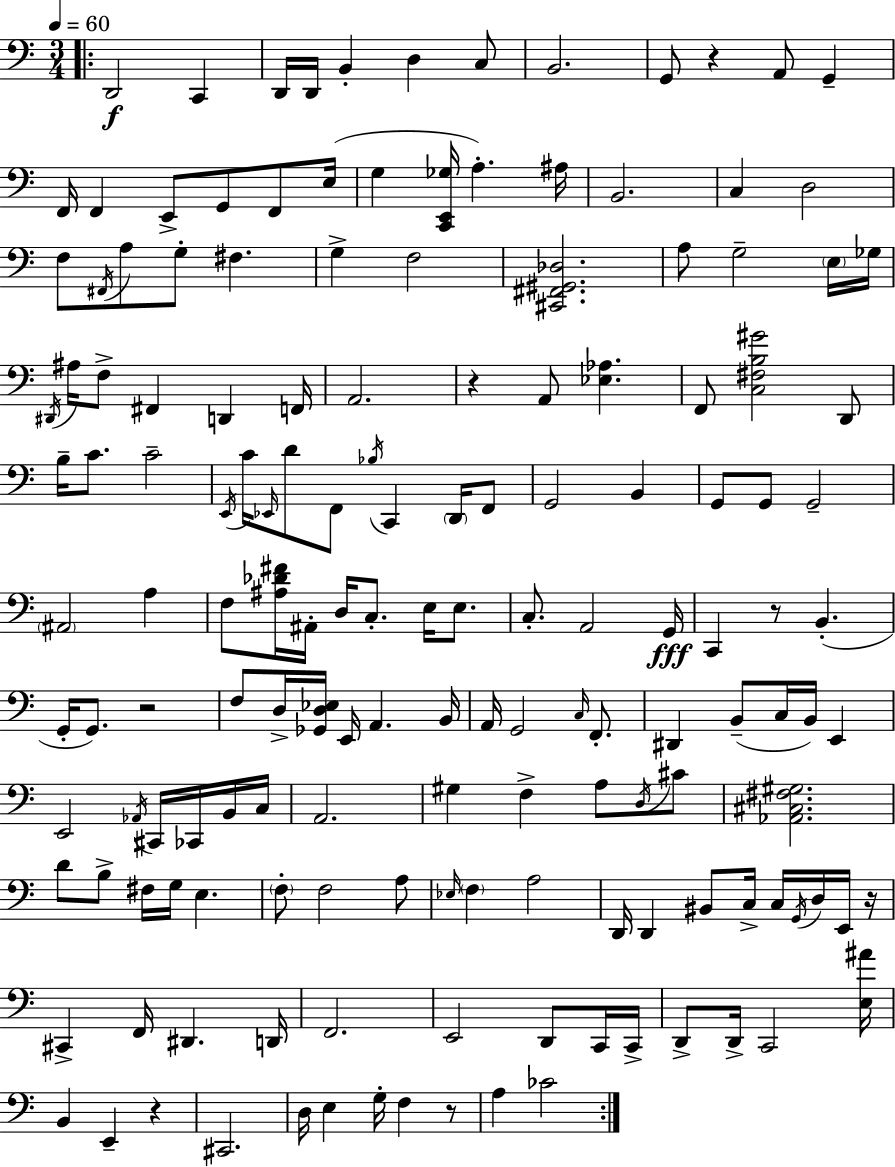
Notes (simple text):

D2/h C2/q D2/s D2/s B2/q D3/q C3/e B2/h. G2/e R/q A2/e G2/q F2/s F2/q E2/e G2/e F2/e E3/s G3/q [C2,E2,Gb3]/s A3/q. A#3/s B2/h. C3/q D3/h F3/e {F#2/s} A3/e G3/e F#3/q. G3/q F3/h [C#2,F#2,G#2,Db3]/h. A3/e G3/h E3/s Gb3/s {D#2/s} A#3/s F3/e F#2/q D2/q F2/s A2/h. R/q A2/e [Eb3,Ab3]/q. F2/e [C3,F#3,B3,G#4]/h D2/e B3/s C4/e. C4/h {E2/s} C4/s {Eb2/s} D4/e F2/e {Bb3/s} C2/q D2/s F2/e G2/h B2/q G2/e G2/e G2/h A#2/h A3/q F3/e [A#3,Db4,F#4]/s A#2/s D3/s C3/e. E3/s E3/e. C3/e. A2/h G2/s C2/q R/e B2/q. G2/s G2/e. R/h F3/e D3/s [Gb2,D3,Eb3]/s E2/s A2/q. B2/s A2/s G2/h {C3/s} F2/e. D#2/q B2/e C3/s B2/s E2/q E2/h {Ab2/s} C#2/s Cb2/s B2/s C3/s A2/h. G#3/q F3/q A3/e {D3/s} C#4/e [Ab2,C#3,F#3,G#3]/h. D4/e B3/e F#3/s G3/s E3/q. F3/e F3/h A3/e {Eb3/s} F3/q A3/h D2/s D2/q B#2/e C3/s C3/s {G2/s} D3/s E2/s R/s C#2/q F2/s D#2/q. D2/s F2/h. E2/h D2/e C2/s C2/s D2/e D2/s C2/h [E3,A#4]/s B2/q E2/q R/q C#2/h. D3/s E3/q G3/s F3/q R/e A3/q Cb4/h